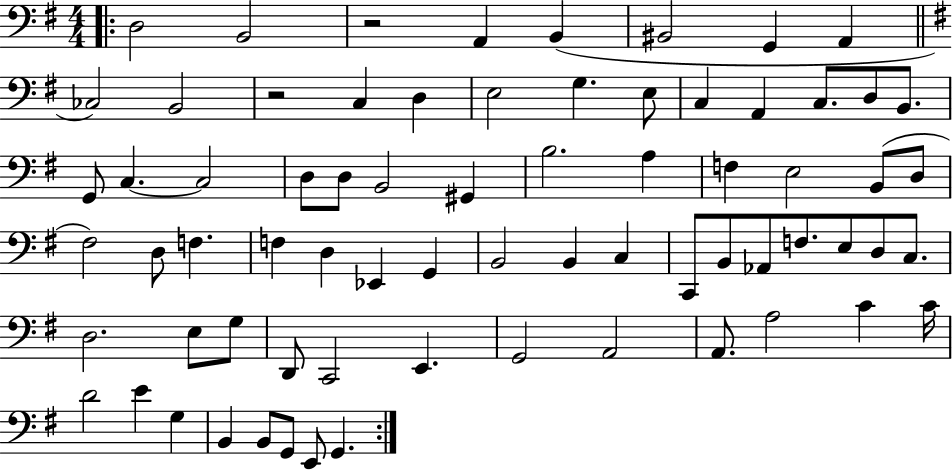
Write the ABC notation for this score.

X:1
T:
M:4/4
L:1/8
K:G clef=bass
|: D,4 B,,4 | z4 A,,2 (B,,2 | ^B,,4 G,,2 A,,2 ||
K:G clef=bass
_C,4) B,,4 | z4 C,2 D,2 | E,4 G,3 E, | C,2 A,,2 C,3/2 D, B,,3/2 |
G,, C,3- C,4 | D, D, B,,4 ^G,,2 | B,6 A,2 | =F,2 E,4 (B,, D, |
F,4) D, =F,3 | =F,2 D,2 _E,,2 G,,2 | B,,4 B,,2 C,2 | C,, B,, _A,, =F,3/2 E, D, C,3/2 |
D,6 E, G, | D,, C,,4 E,,3 | G,,4 A,,4 | A,,3/2 A,4 C2 C/2 |
D4 E2 G,2 | B,,2 B,, G,, E,, G,,3 :|